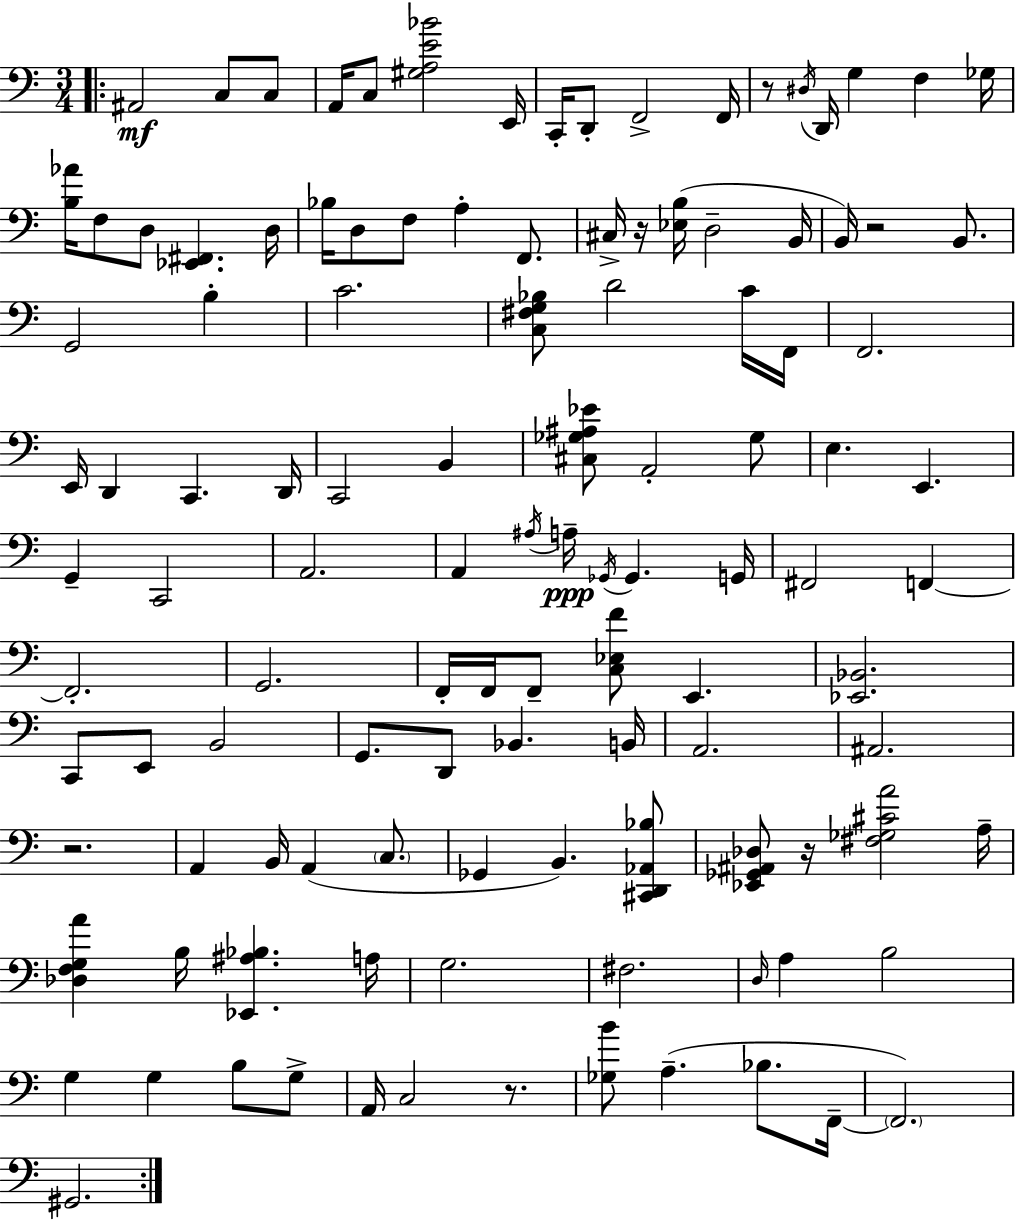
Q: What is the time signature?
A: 3/4